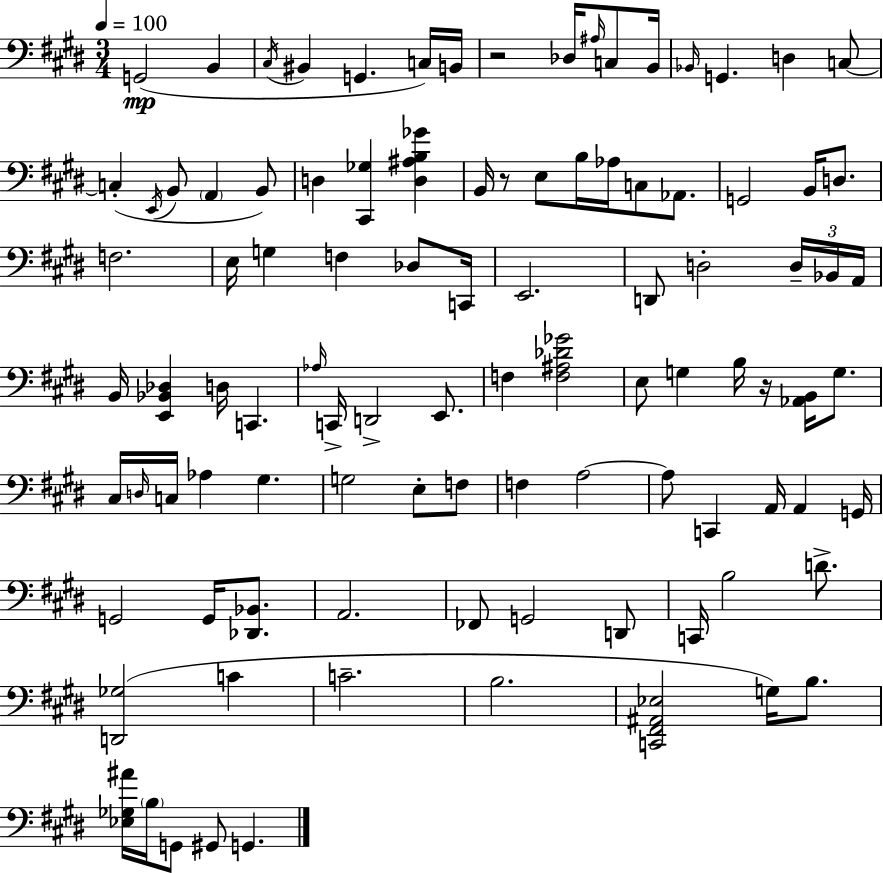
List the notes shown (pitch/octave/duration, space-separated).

G2/h B2/q {C#3/s} B#2/q G2/q. C3/s B2/s R/h Db3/s {A#3/s} C3/e B2/s {Bb2/s} G2/q. D3/q C3/e C3/q {E2/s} B2/e A2/q B2/e D3/q [C#2,Gb3]/q [D3,A#3,B3,Gb4]/q B2/s R/e E3/e B3/s Ab3/s C3/e Ab2/e. G2/h B2/s D3/e. F3/h. E3/s G3/q F3/q Db3/e C2/s E2/h. D2/e D3/h 3(D3/s Bb2/s A2/s) B2/s [E2,Bb2,Db3]/q D3/s C2/q. {Ab3/s} C2/s D2/h E2/e. F3/q [F3,A#3,Db4,Gb4]/h E3/e G3/q B3/s R/s [Ab2,B2]/s G3/e. C#3/s {D3/s} C3/s Ab3/q G#3/q. G3/h E3/e F3/e F3/q A3/h A3/e C2/q A2/s A2/q G2/s G2/h G2/s [Db2,Bb2]/e. A2/h. Fb2/e G2/h D2/e C2/s B3/h D4/e. [D2,Gb3]/h C4/q C4/h. B3/h. [C2,F#2,A#2,Eb3]/h G3/s B3/e. [Eb3,Gb3,A#4]/s B3/s G2/e G#2/e G2/q.